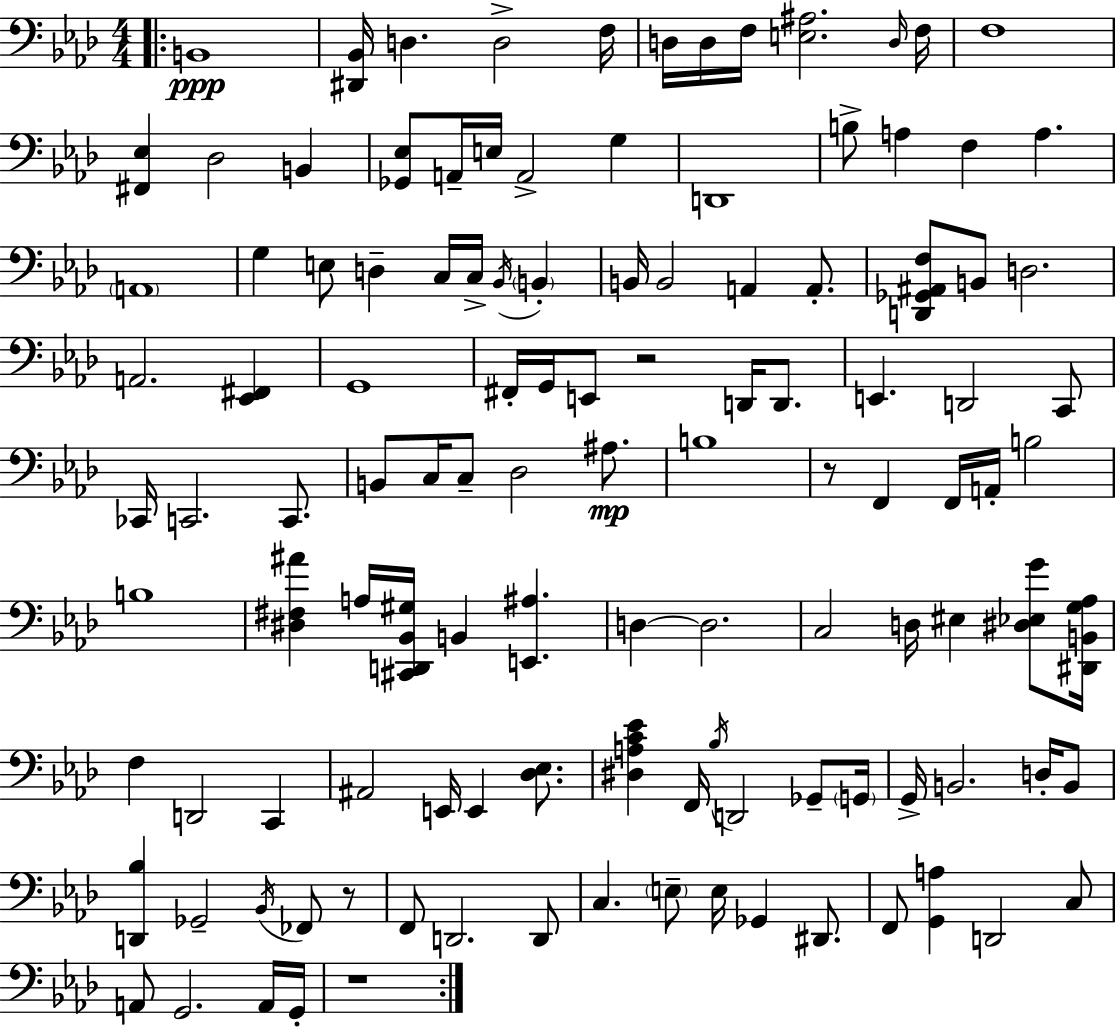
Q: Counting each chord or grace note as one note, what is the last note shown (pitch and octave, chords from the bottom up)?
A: G2